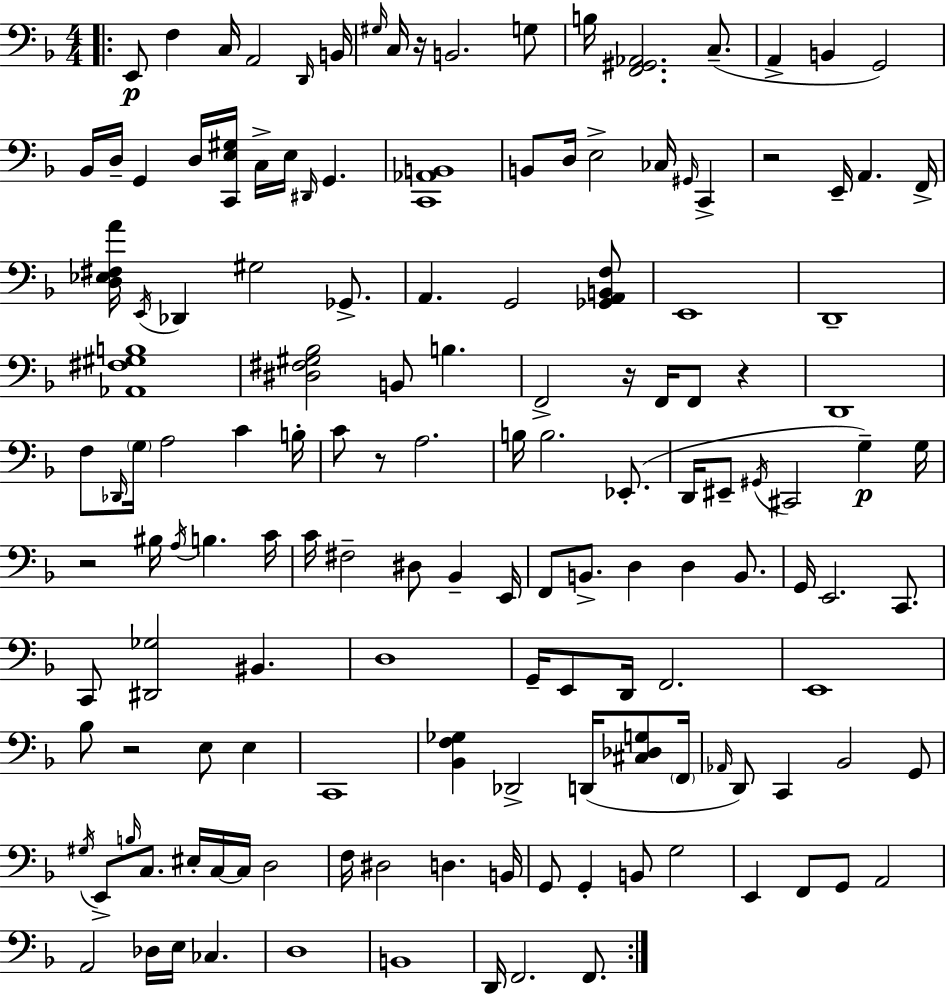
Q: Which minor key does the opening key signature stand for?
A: D minor